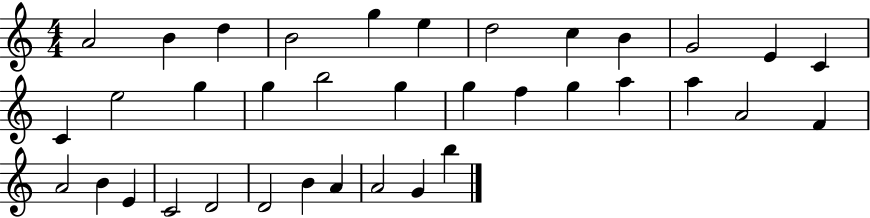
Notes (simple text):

A4/h B4/q D5/q B4/h G5/q E5/q D5/h C5/q B4/q G4/h E4/q C4/q C4/q E5/h G5/q G5/q B5/h G5/q G5/q F5/q G5/q A5/q A5/q A4/h F4/q A4/h B4/q E4/q C4/h D4/h D4/h B4/q A4/q A4/h G4/q B5/q